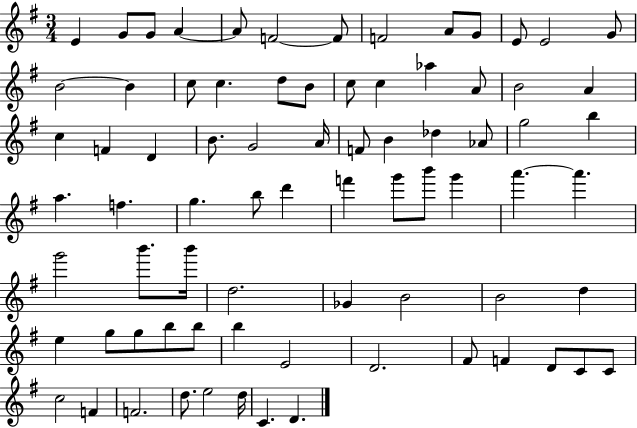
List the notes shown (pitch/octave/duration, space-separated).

E4/q G4/e G4/e A4/q A4/e F4/h F4/e F4/h A4/e G4/e E4/e E4/h G4/e B4/h B4/q C5/e C5/q. D5/e B4/e C5/e C5/q Ab5/q A4/e B4/h A4/q C5/q F4/q D4/q B4/e. G4/h A4/s F4/e B4/q Db5/q Ab4/e G5/h B5/q A5/q. F5/q. G5/q. B5/e D6/q F6/q G6/e B6/e G6/q A6/q. A6/q. G6/h B6/e. B6/s D5/h. Gb4/q B4/h B4/h D5/q E5/q G5/e G5/e B5/e B5/e B5/q E4/h D4/h. F#4/e F4/q D4/e C4/e C4/e C5/h F4/q F4/h. D5/e. E5/h D5/s C4/q. D4/q.